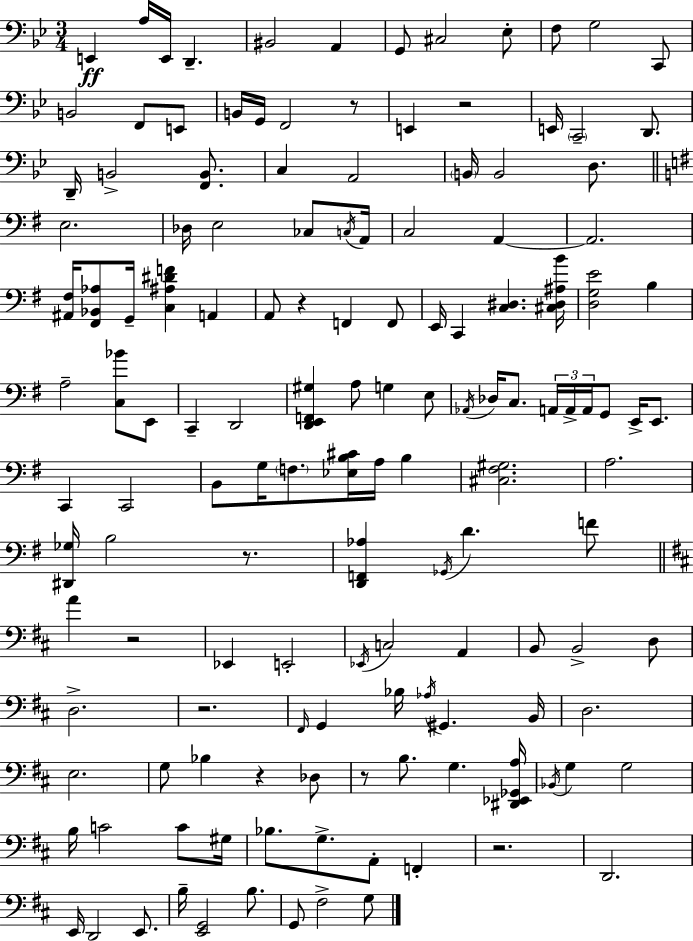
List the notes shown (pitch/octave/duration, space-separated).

E2/q A3/s E2/s D2/q. B#2/h A2/q G2/e C#3/h Eb3/e F3/e G3/h C2/e B2/h F2/e E2/e B2/s G2/s F2/h R/e E2/q R/h E2/s C2/h D2/e. D2/s B2/h [F2,B2]/e. C3/q A2/h B2/s B2/h D3/e. E3/h. Db3/s E3/h Cb3/e {C3/s} A2/s C3/h A2/q A2/h. [A#2,F#3]/s [F#2,Bb2,Ab3]/e G2/s [C3,A#3,D#4,F4]/q A2/q A2/e R/q F2/q F2/e E2/s C2/q [C3,D#3]/q. [C#3,D#3,A#3,B4]/s [D3,G3,E4]/h B3/q A3/h [C3,Bb4]/e E2/e C2/q D2/h [D2,E2,F2,G#3]/q A3/e G3/q E3/e {Ab2/s} Db3/s C3/e. 3(A2/s A2/s A2/s) G2/e E2/s E2/e. C2/q C2/h B2/e G3/s F3/e. [Eb3,B3,C#4]/s A3/s B3/q [C#3,F#3,G#3]/h. A3/h. [D#2,Gb3]/s B3/h R/e. [D2,F2,Ab3]/q {Gb2/s} D4/q. F4/e A4/q R/h Eb2/q E2/h {Eb2/s} C3/h A2/q B2/e B2/h D3/e D3/h. R/h. {F#2/s} G2/q Bb3/s {Ab3/s} G#2/q. B2/s D3/h. E3/h. G3/e Bb3/q R/q Db3/e R/e B3/e. G3/q. [D#2,Eb2,Gb2,A3]/s {Bb2/s} G3/q G3/h B3/s C4/h C4/e G#3/s Bb3/e. G3/e. A2/e F2/q R/h. D2/h. E2/s D2/h E2/e. B3/s [E2,G2]/h B3/e. G2/e F#3/h G3/e